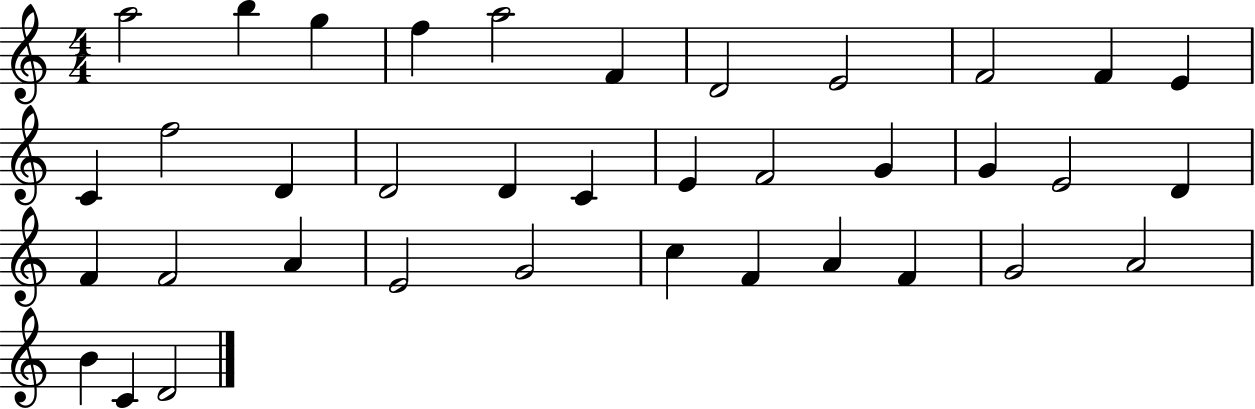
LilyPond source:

{
  \clef treble
  \numericTimeSignature
  \time 4/4
  \key c \major
  a''2 b''4 g''4 | f''4 a''2 f'4 | d'2 e'2 | f'2 f'4 e'4 | \break c'4 f''2 d'4 | d'2 d'4 c'4 | e'4 f'2 g'4 | g'4 e'2 d'4 | \break f'4 f'2 a'4 | e'2 g'2 | c''4 f'4 a'4 f'4 | g'2 a'2 | \break b'4 c'4 d'2 | \bar "|."
}